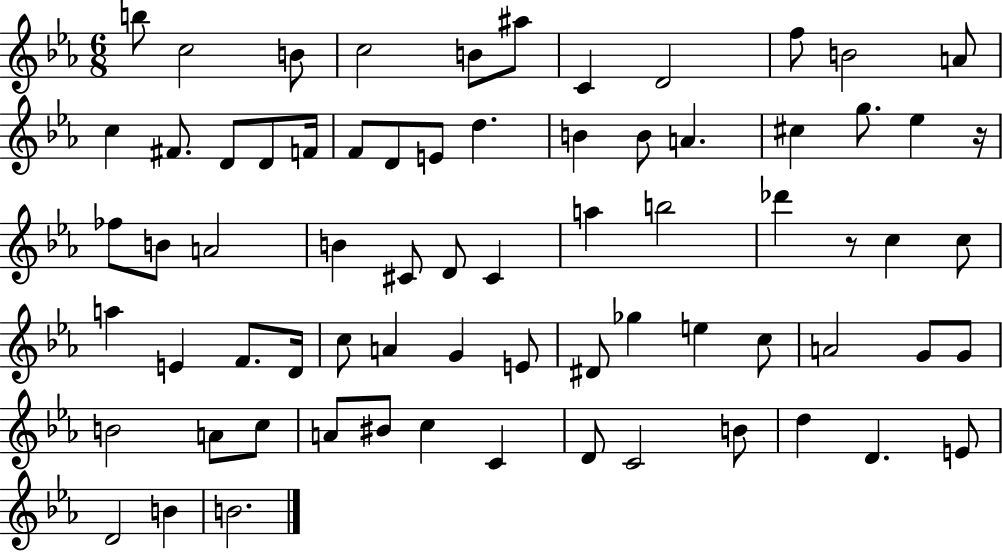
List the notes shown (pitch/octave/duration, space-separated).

B5/e C5/h B4/e C5/h B4/e A#5/e C4/q D4/h F5/e B4/h A4/e C5/q F#4/e. D4/e D4/e F4/s F4/e D4/e E4/e D5/q. B4/q B4/e A4/q. C#5/q G5/e. Eb5/q R/s Fb5/e B4/e A4/h B4/q C#4/e D4/e C#4/q A5/q B5/h Db6/q R/e C5/q C5/e A5/q E4/q F4/e. D4/s C5/e A4/q G4/q E4/e D#4/e Gb5/q E5/q C5/e A4/h G4/e G4/e B4/h A4/e C5/e A4/e B#4/e C5/q C4/q D4/e C4/h B4/e D5/q D4/q. E4/e D4/h B4/q B4/h.